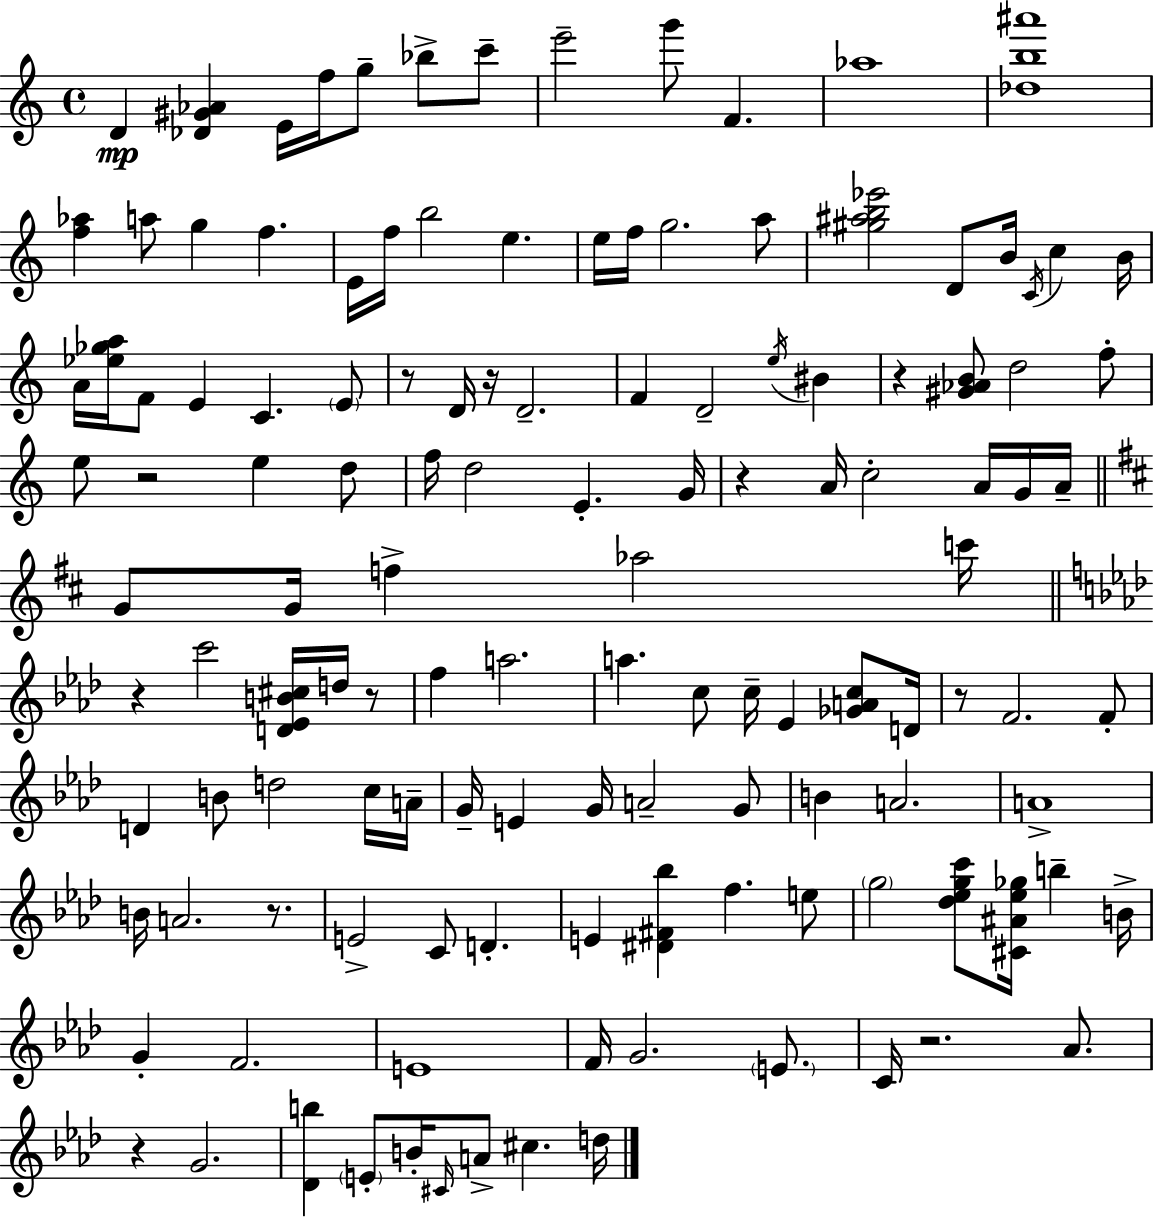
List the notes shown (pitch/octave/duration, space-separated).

D4/q [Db4,G#4,Ab4]/q E4/s F5/s G5/e Bb5/e C6/e E6/h G6/e F4/q. Ab5/w [Db5,B5,A#6]/w [F5,Ab5]/q A5/e G5/q F5/q. E4/s F5/s B5/h E5/q. E5/s F5/s G5/h. A5/e [G#5,A#5,B5,Eb6]/h D4/e B4/s {C4/s} C5/q B4/s A4/s [Eb5,Gb5,A5]/s F4/e E4/q C4/q. E4/e R/e D4/s R/s D4/h. F4/q D4/h {E5/s} B#4/q R/q [G#4,Ab4,B4]/e D5/h F5/e E5/e R/h E5/q D5/e F5/s D5/h E4/q. G4/s R/q A4/s C5/h A4/s G4/s A4/s G4/e G4/s F5/q Ab5/h C6/s R/q C6/h [D4,Eb4,B4,C#5]/s D5/s R/e F5/q A5/h. A5/q. C5/e C5/s Eb4/q [Gb4,A4,C5]/e D4/s R/e F4/h. F4/e D4/q B4/e D5/h C5/s A4/s G4/s E4/q G4/s A4/h G4/e B4/q A4/h. A4/w B4/s A4/h. R/e. E4/h C4/e D4/q. E4/q [D#4,F#4,Bb5]/q F5/q. E5/e G5/h [Db5,Eb5,G5,C6]/e [C#4,A#4,Eb5,Gb5]/s B5/q B4/s G4/q F4/h. E4/w F4/s G4/h. E4/e. C4/s R/h. Ab4/e. R/q G4/h. [Db4,B5]/q E4/e B4/s {C#4/s} A4/e C#5/q. D5/s